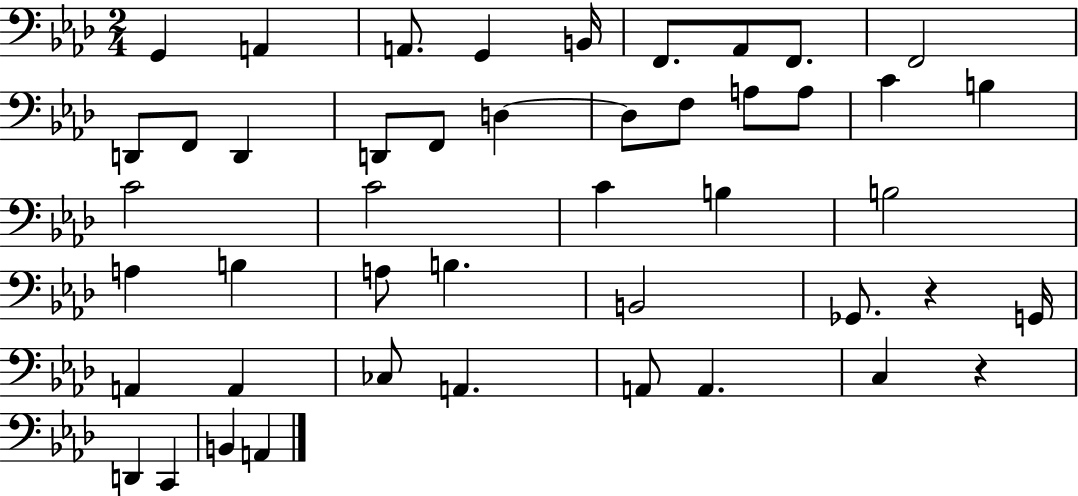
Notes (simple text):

G2/q A2/q A2/e. G2/q B2/s F2/e. Ab2/e F2/e. F2/h D2/e F2/e D2/q D2/e F2/e D3/q D3/e F3/e A3/e A3/e C4/q B3/q C4/h C4/h C4/q B3/q B3/h A3/q B3/q A3/e B3/q. B2/h Gb2/e. R/q G2/s A2/q A2/q Cb3/e A2/q. A2/e A2/q. C3/q R/q D2/q C2/q B2/q A2/q